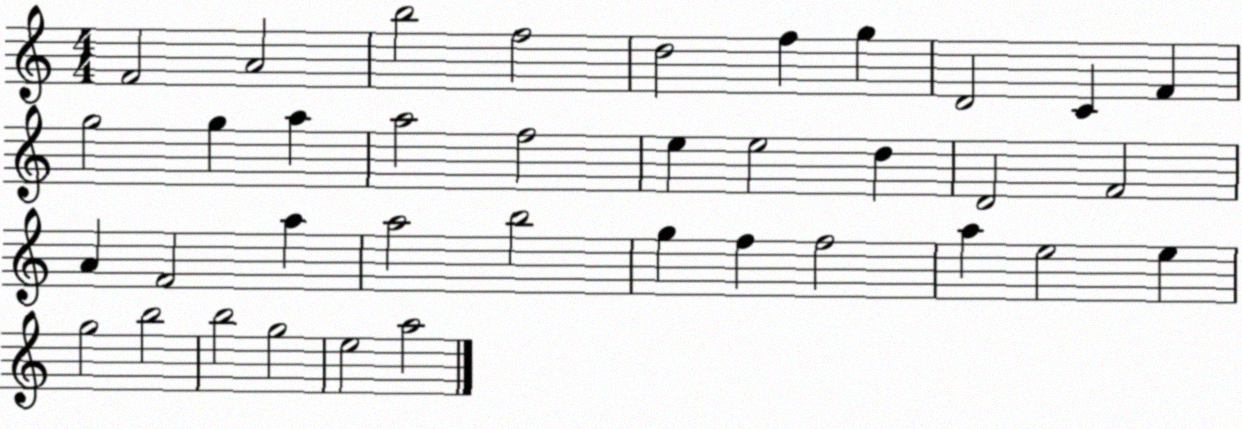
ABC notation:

X:1
T:
M:4/4
L:1/8
K:C
F4 A4 | b4 f4 | d4 f2 g2 | D4 C2 F2 |
g4 g2 a2 | a4 f4 | e2 e4 d2 | D4 F4 |
A2 F4 a2 | a4 b4 | g2 f2 f4 | a2 e4 e2 |
g4 b4 | b4 g4 | e4 a4 |]